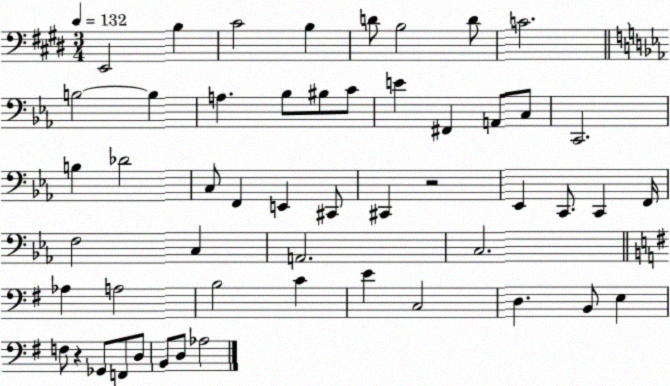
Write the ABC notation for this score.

X:1
T:
M:3/4
L:1/8
Q:1/4=132
K:E clef=bass
E,,4 B,2 | C4 B,2 | =D B,4 =D | =C6 ||
K:Cm clef=bass
=B,4- =B,2 | =A,3 B, ^B, C | =E2 ^F,,2 =A,, C, | C,,6 |
=B,2 _D4 | C, F,,2 =E,,2 ^C,, | ^C,,2 z4 | E,,2 C,,3/2 C,,2 F,,/2 |
F,4 C,2 | =A,,6 | C,6 ||
K:G clef=bass
_A,2 =A,4 | B,4 C2 | E2 C,4 | D,3 B,, E,2 |
=F, z2 _G,, =F,, D, | B,, D, _A,4 |]